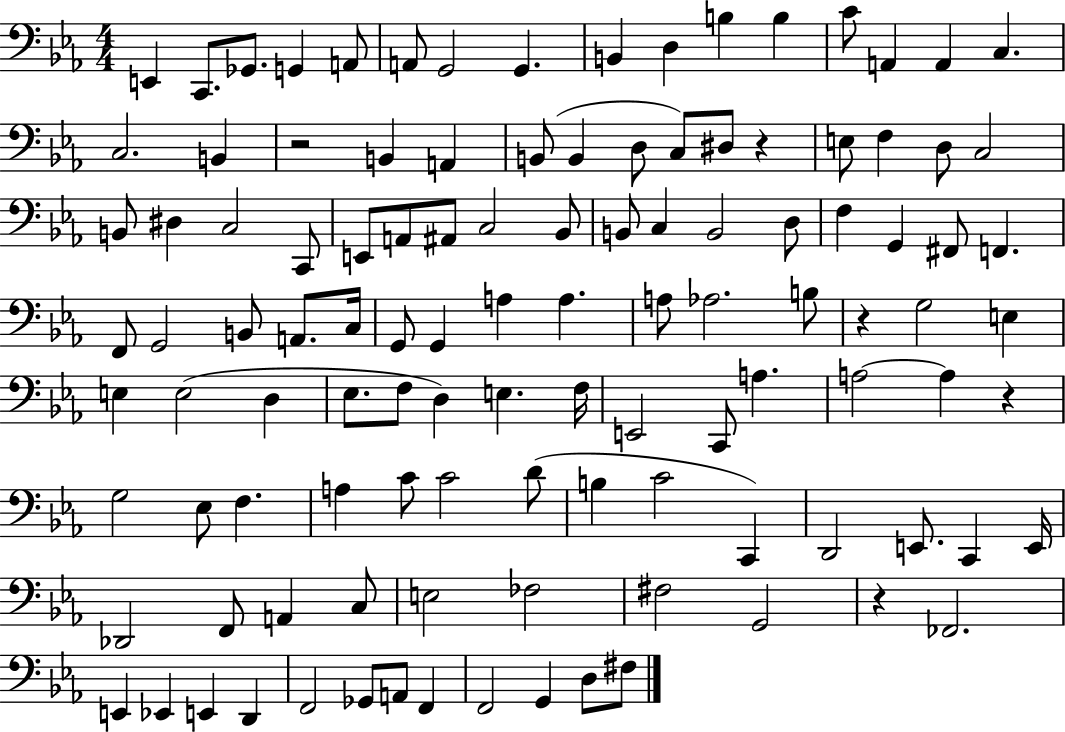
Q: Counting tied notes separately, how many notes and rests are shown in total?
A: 113